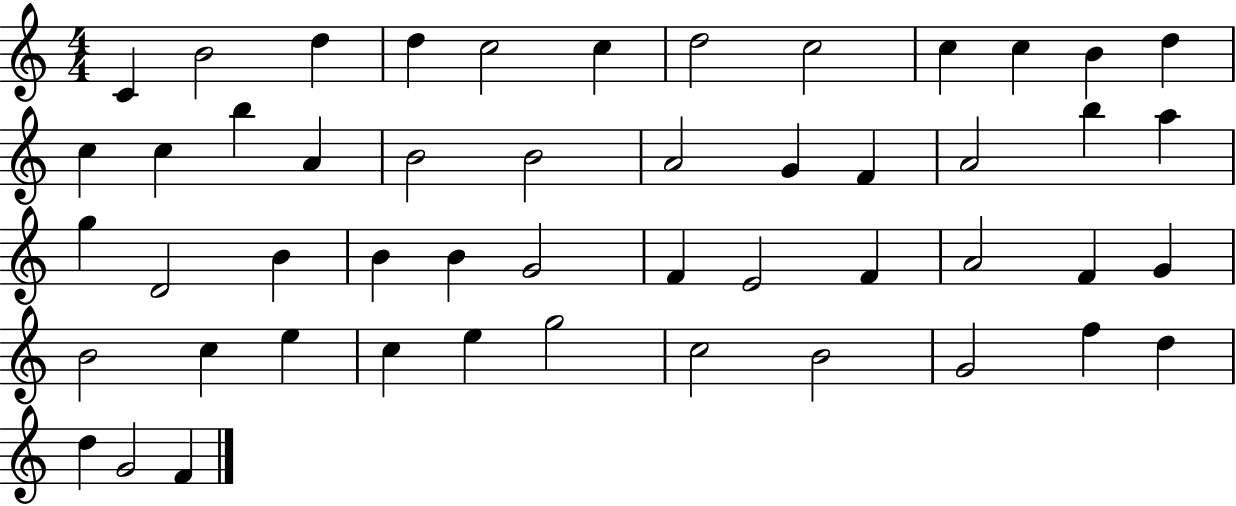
{
  \clef treble
  \numericTimeSignature
  \time 4/4
  \key c \major
  c'4 b'2 d''4 | d''4 c''2 c''4 | d''2 c''2 | c''4 c''4 b'4 d''4 | \break c''4 c''4 b''4 a'4 | b'2 b'2 | a'2 g'4 f'4 | a'2 b''4 a''4 | \break g''4 d'2 b'4 | b'4 b'4 g'2 | f'4 e'2 f'4 | a'2 f'4 g'4 | \break b'2 c''4 e''4 | c''4 e''4 g''2 | c''2 b'2 | g'2 f''4 d''4 | \break d''4 g'2 f'4 | \bar "|."
}